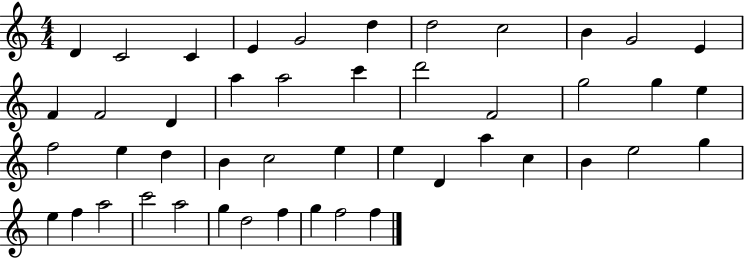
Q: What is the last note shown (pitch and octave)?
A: F5